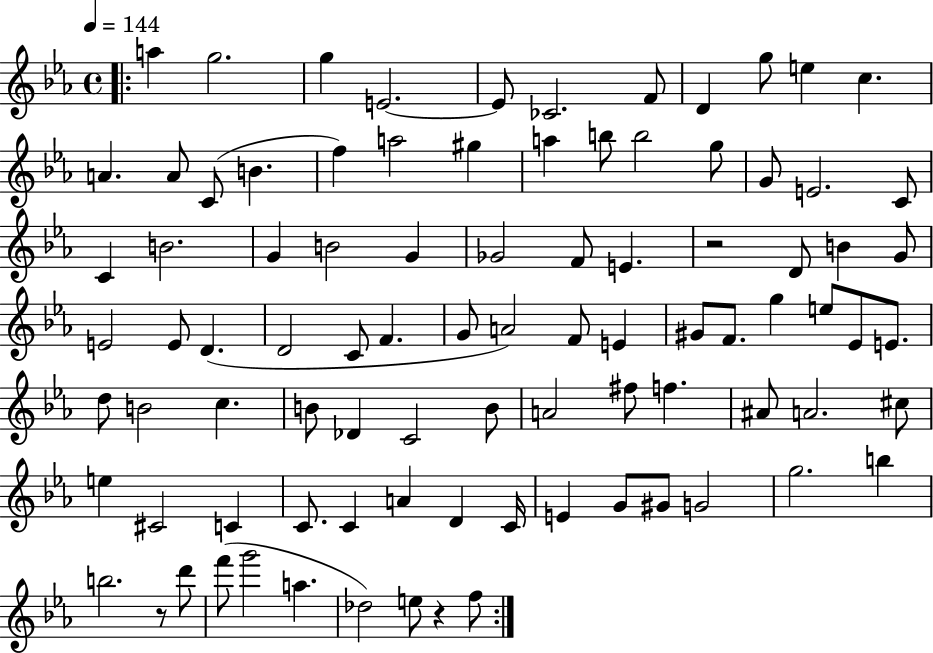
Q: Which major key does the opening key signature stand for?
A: Eb major